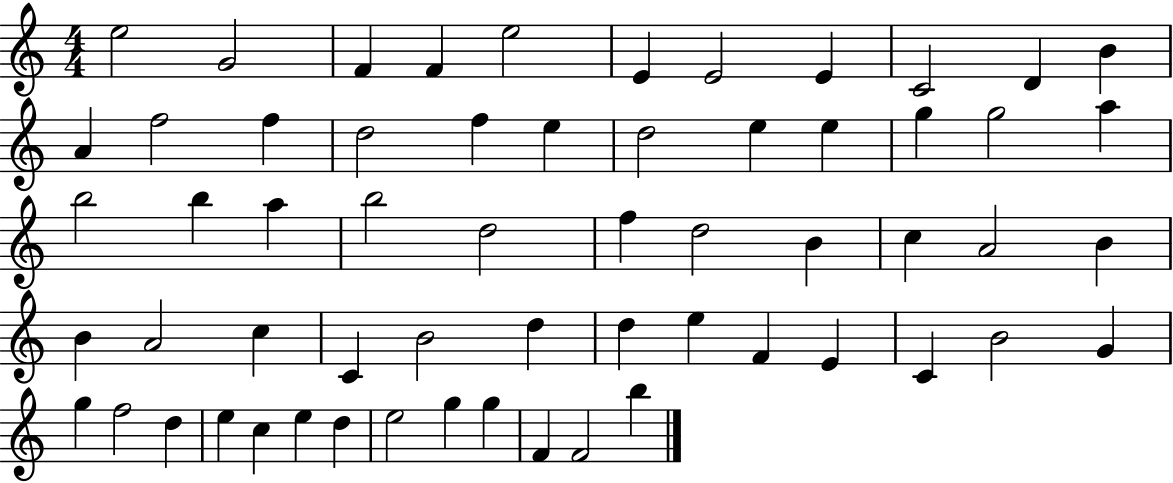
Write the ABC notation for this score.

X:1
T:
M:4/4
L:1/8
K:C
e4 G4 | F2 F2 e4 | E2 E4 E2 | C4 D2 B2 |
A2 f4 f2 | d4 f2 e2 | d4 e2 e2 | g2 g4 a2 |
b4 b2 a2 | b4 d4 | f2 d4 B2 | c2 A4 B2 |
B2 A4 c2 | C2 B4 d2 | d2 e2 F2 E2 | C2 B4 G2 |
g2 f4 d2 | e2 c2 e2 d2 | e4 g2 g2 | F2 F4 b2 |]